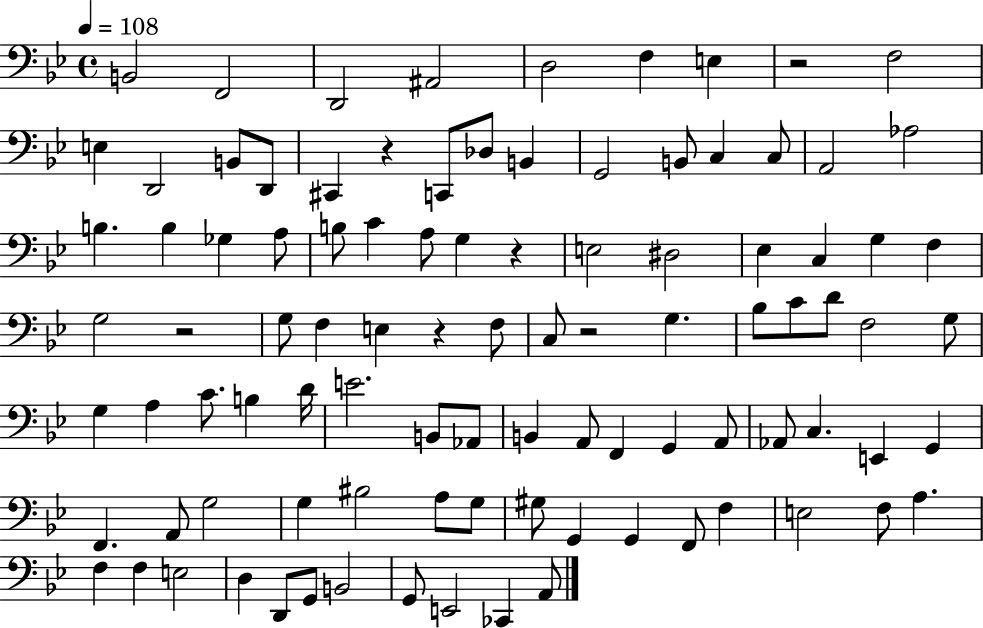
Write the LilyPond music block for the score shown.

{
  \clef bass
  \time 4/4
  \defaultTimeSignature
  \key bes \major
  \tempo 4 = 108
  b,2 f,2 | d,2 ais,2 | d2 f4 e4 | r2 f2 | \break e4 d,2 b,8 d,8 | cis,4 r4 c,8 des8 b,4 | g,2 b,8 c4 c8 | a,2 aes2 | \break b4. b4 ges4 a8 | b8 c'4 a8 g4 r4 | e2 dis2 | ees4 c4 g4 f4 | \break g2 r2 | g8 f4 e4 r4 f8 | c8 r2 g4. | bes8 c'8 d'8 f2 g8 | \break g4 a4 c'8. b4 d'16 | e'2. b,8 aes,8 | b,4 a,8 f,4 g,4 a,8 | aes,8 c4. e,4 g,4 | \break f,4. a,8 g2 | g4 bis2 a8 g8 | gis8 g,4 g,4 f,8 f4 | e2 f8 a4. | \break f4 f4 e2 | d4 d,8 g,8 b,2 | g,8 e,2 ces,4 a,8 | \bar "|."
}